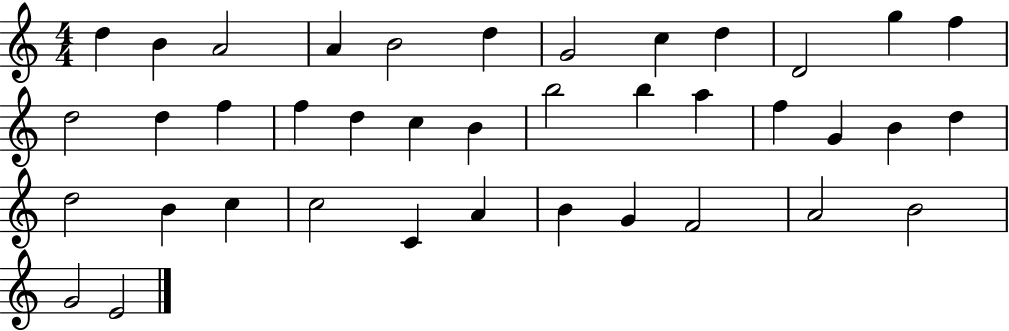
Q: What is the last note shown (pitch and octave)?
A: E4